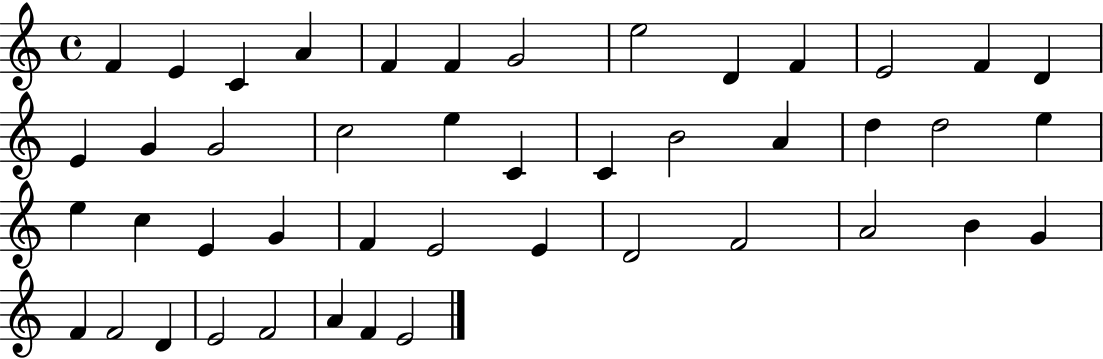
{
  \clef treble
  \time 4/4
  \defaultTimeSignature
  \key c \major
  f'4 e'4 c'4 a'4 | f'4 f'4 g'2 | e''2 d'4 f'4 | e'2 f'4 d'4 | \break e'4 g'4 g'2 | c''2 e''4 c'4 | c'4 b'2 a'4 | d''4 d''2 e''4 | \break e''4 c''4 e'4 g'4 | f'4 e'2 e'4 | d'2 f'2 | a'2 b'4 g'4 | \break f'4 f'2 d'4 | e'2 f'2 | a'4 f'4 e'2 | \bar "|."
}